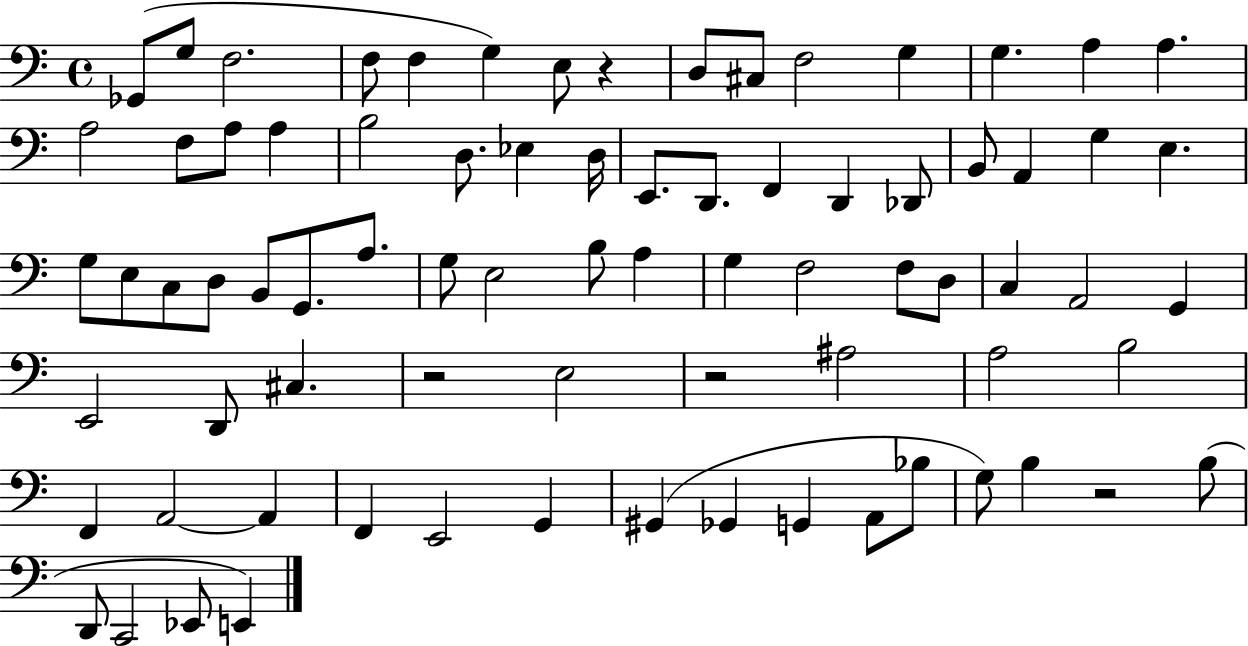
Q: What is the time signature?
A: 4/4